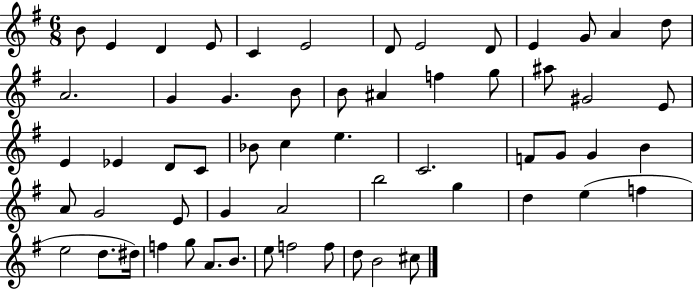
B4/e E4/q D4/q E4/e C4/q E4/h D4/e E4/h D4/e E4/q G4/e A4/q D5/e A4/h. G4/q G4/q. B4/e B4/e A#4/q F5/q G5/e A#5/e G#4/h E4/e E4/q Eb4/q D4/e C4/e Bb4/e C5/q E5/q. C4/h. F4/e G4/e G4/q B4/q A4/e G4/h E4/e G4/q A4/h B5/h G5/q D5/q E5/q F5/q E5/h D5/e. D#5/s F5/q G5/e A4/e. B4/e. E5/e F5/h F5/e D5/e B4/h C#5/e